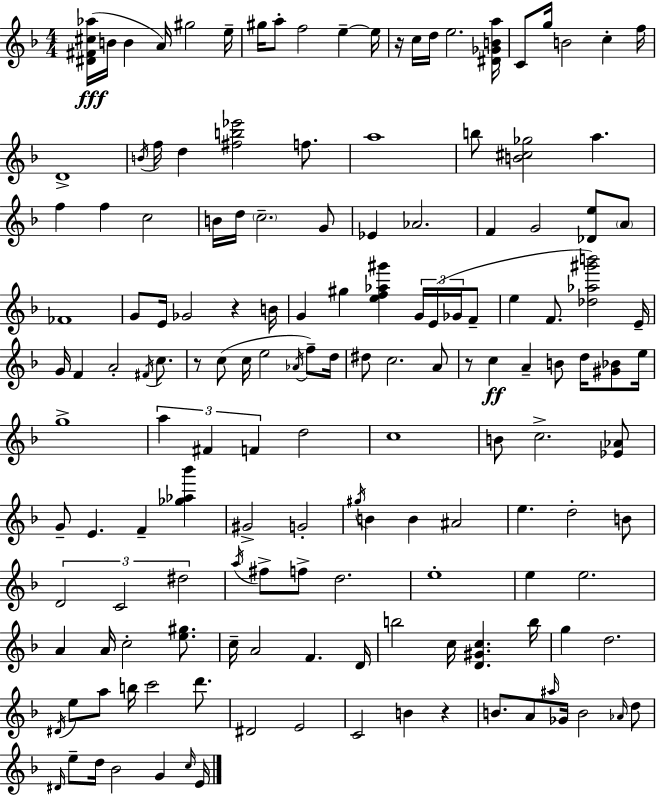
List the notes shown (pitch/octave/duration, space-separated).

[D#4,F#4,C#5,Ab5]/s B4/s B4/q A4/s G#5/h E5/s G#5/s A5/e F5/h E5/q E5/s R/s C5/s D5/s E5/h. [D#4,Gb4,B4,A5]/s C4/e G5/s B4/h C5/q F5/s D4/w {B4/s} F5/s D5/q [F#5,B5,Eb6]/h F5/e. A5/w B5/e [B4,C#5,Gb5]/h A5/q. F5/q F5/q C5/h B4/s D5/s C5/h. G4/e Eb4/q Ab4/h. F4/q G4/h [Db4,E5]/e A4/e Fb4/w G4/e E4/s Gb4/h R/q B4/s G4/q G#5/q [E5,F5,Ab5,G#6]/q 3(G4/s E4/s Gb4/s) F4/e E5/q F4/e. [Db5,Ab5,G#6,B6]/h E4/s G4/s F4/q A4/h {F#4/s} C5/e. R/e C5/e C5/s E5/h {Ab4/s} F5/e D5/s D#5/e C5/h. A4/e R/e C5/q A4/q B4/e D5/s [G#4,Bb4]/e E5/s G5/w 3(A5/q F#4/q F4/q) D5/h C5/w B4/e C5/h. [Eb4,Ab4]/e G4/e E4/q. F4/q [Gb5,Ab5,Bb6]/q G#4/h G4/h {G#5/s} B4/q B4/q A#4/h E5/q. D5/h B4/e 3(D4/h C4/h D#5/h) {A5/s} F#5/e F5/e D5/h. E5/w E5/q E5/h. A4/q A4/s C5/h [E5,G#5]/e. C5/s A4/h F4/q. D4/s B5/h C5/s [D4,G#4,C5]/q. B5/s G5/q D5/h. {D#4/s} E5/e A5/e B5/s C6/h D6/e. D#4/h E4/h C4/h B4/q R/q B4/e. A4/e {A#5/s} Gb4/s B4/h {Ab4/s} D5/e {D#4/s} E5/e D5/s Bb4/h G4/q {C5/s} E4/s